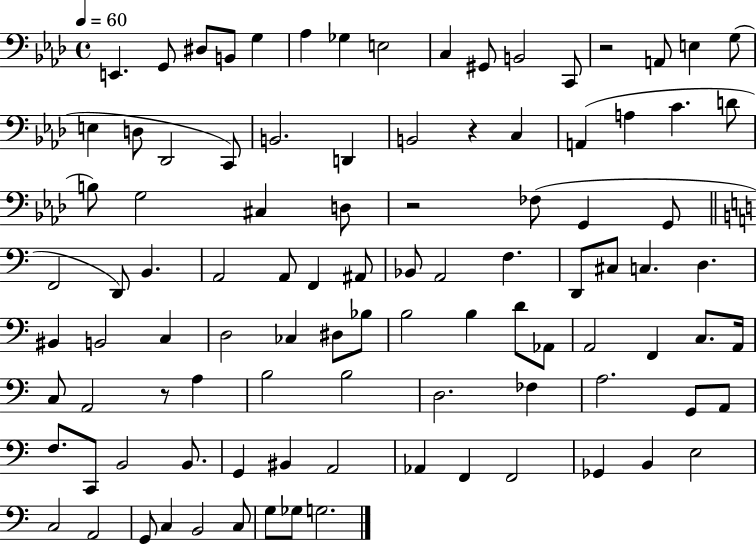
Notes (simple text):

E2/q. G2/e D#3/e B2/e G3/q Ab3/q Gb3/q E3/h C3/q G#2/e B2/h C2/e R/h A2/e E3/q G3/e E3/q D3/e Db2/h C2/e B2/h. D2/q B2/h R/q C3/q A2/q A3/q C4/q. D4/e B3/e G3/h C#3/q D3/e R/h Fb3/e G2/q G2/e F2/h D2/e B2/q. A2/h A2/e F2/q A#2/e Bb2/e A2/h F3/q. D2/e C#3/e C3/q. D3/q. B#2/q B2/h C3/q D3/h Cb3/q D#3/e Bb3/e B3/h B3/q D4/e Ab2/e A2/h F2/q C3/e. A2/s C3/e A2/h R/e A3/q B3/h B3/h D3/h. Fb3/q A3/h. G2/e A2/e F3/e. C2/e B2/h B2/e. G2/q B#2/q A2/h Ab2/q F2/q F2/h Gb2/q B2/q E3/h C3/h A2/h G2/e C3/q B2/h C3/e G3/e Gb3/e G3/h.